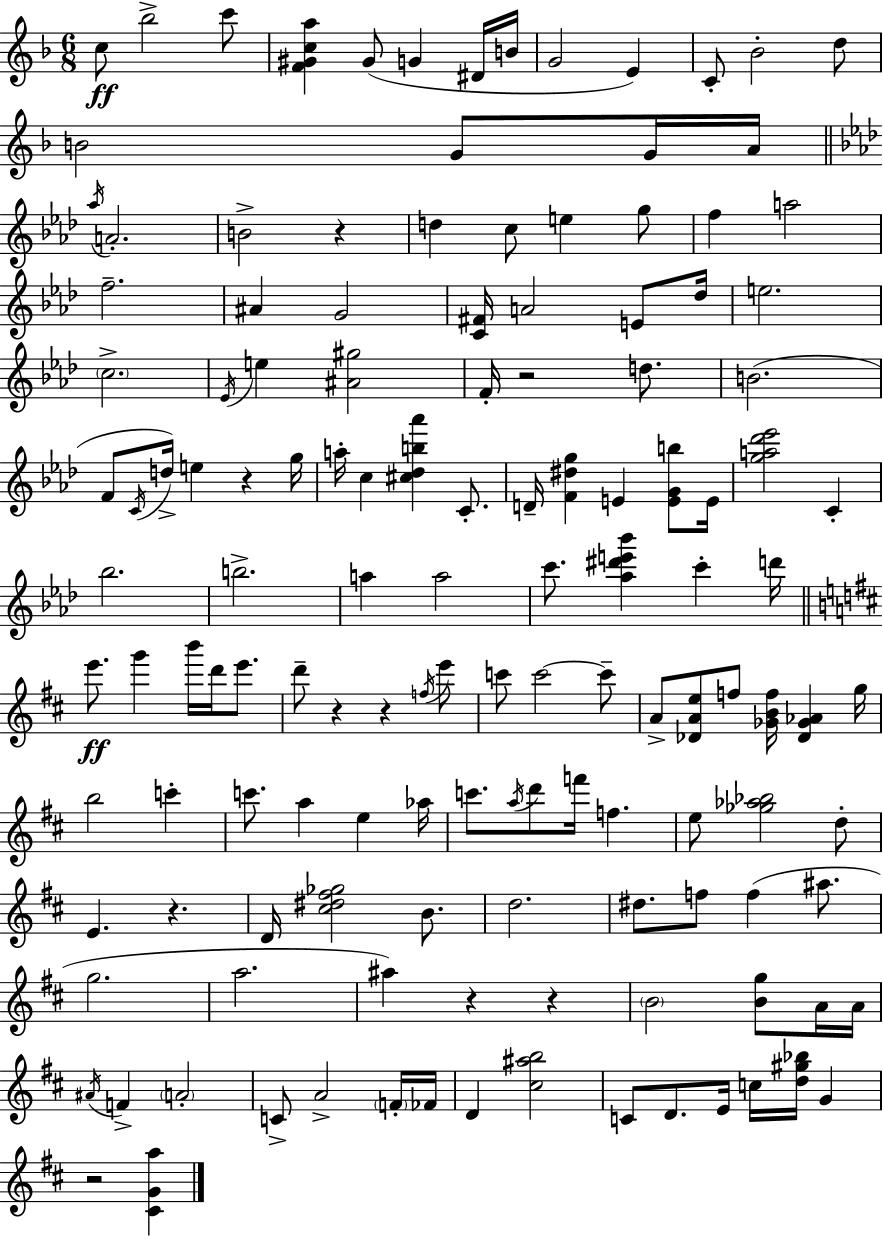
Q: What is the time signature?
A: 6/8